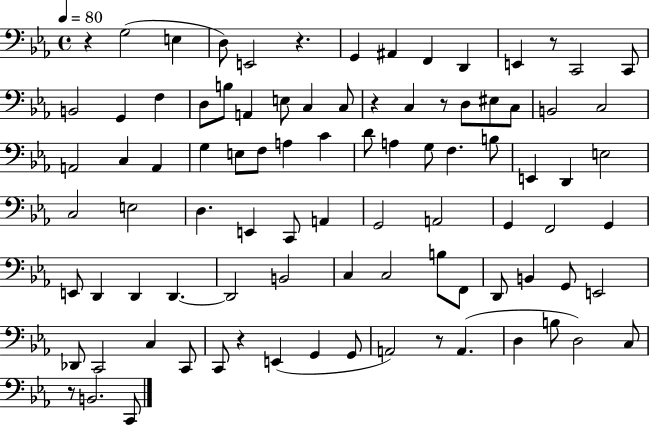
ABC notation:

X:1
T:
M:C
L:1/8
Q:1/4=80
K:Eb clef=bass
z2 (G,4 =E,2 | D,) =E,,4 z3 | G,,2 ^A,,2 F,,2 D,,2 | =E,,2 z C,,4 C,, |
=B,,4 G,,2 F,2 | D, =B, =A,,2 =E, C,2 C, | z2 C,2 z D, ^E, C, | =B,,4 C,4 |
=A,,4 C,2 =A,,2 | G,2 =E, F, =A,2 C2 | D =A,2 G, F,3 =B, | =E,,2 D,,2 =E,4 |
C,4 =E,4 | D,3 =E,,2 C,, =A,,2 | G,,4 =A,,4 | G,,2 F,,4 G,,2 |
=E,, D,,2 D,,2 D,,3- | D,,4 =B,,4 | C,2 C,4 =B, F,, | D,, =B,,2 G,, =E,,4 |
_D,, C,,4 C,2 C,, | C,, z2 (=E,,2 G,,2 G,, | =A,,4) z (=A,,3 | D,2 =B, D,4) C, |
z =B,,6 C,, |]